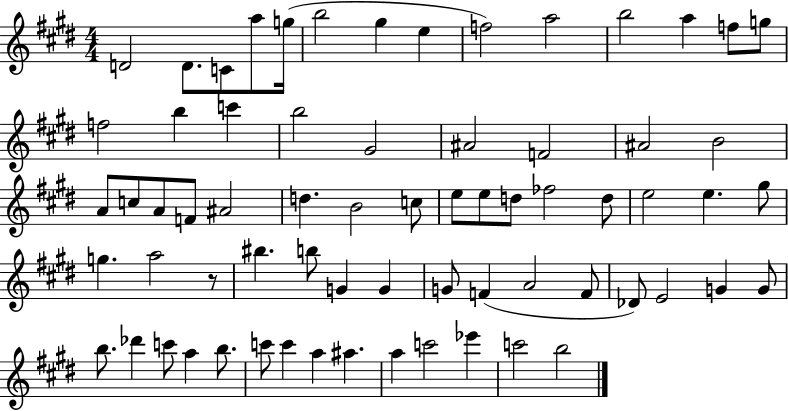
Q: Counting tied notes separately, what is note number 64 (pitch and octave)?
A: C6